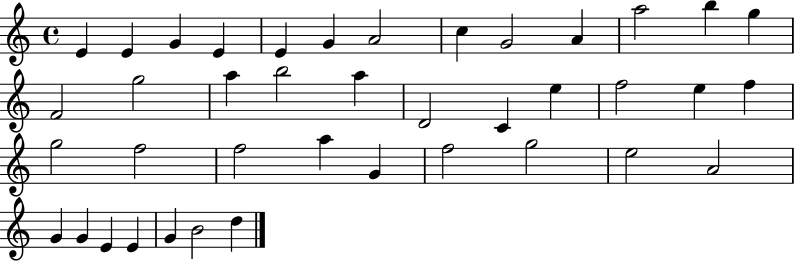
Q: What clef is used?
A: treble